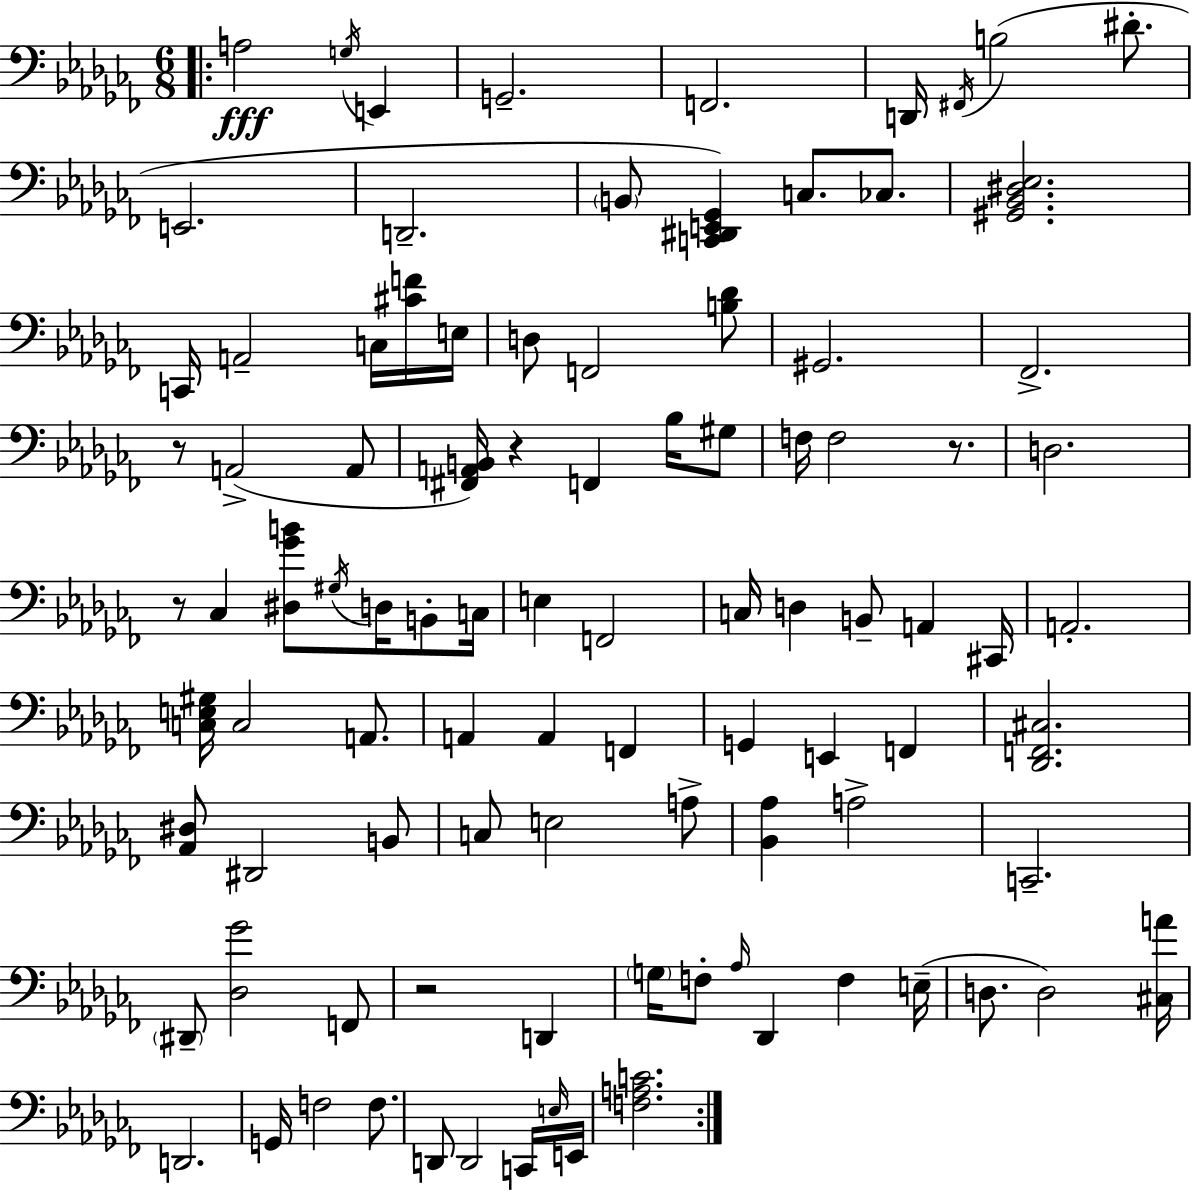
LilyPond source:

{
  \clef bass
  \numericTimeSignature
  \time 6/8
  \key aes \minor
  \repeat volta 2 { \bar ".|:" a2\fff \acciaccatura { g16 } e,4 | g,2.-- | f,2. | d,16 \acciaccatura { fis,16 } b2( dis'8.-. | \break e,2. | d,2.-- | \parenthesize b,8 <c, dis, e, ges,>4) c8. ces8. | <gis, bes, dis ees>2. | \break c,16 a,2-- c16 <cis' f'>16 e16 | d8 f,2 <b des'>8 | gis,2. | fes,2.-> | \break r8 a,2->( a,8 | <fis, a, b,>16) r4 f,4 bes16 gis8 | f16 f2 r8. | d2. | \break r8 ces4 <dis ges' b'>8 \acciaccatura { gis16 } d16 b,8-. c16 | e4 f,2 | c16 d4 b,8-- a,4 cis,16 | a,2.-. | \break <c e gis>16 c2 a,8. | a,4 a,4 f,4 | g,4 e,4 f,4 | <des, f, cis>2. | \break <aes, dis>8 dis,2 b,8 | c8 e2 a8-> | <bes, aes>4 a2-> | c,2.-- | \break \parenthesize dis,8-- <des ges'>2 f,8 | r2 d,4 | \parenthesize g16 f8-. \grace { aes16 } des,4 f4 e16--( | d8. d2) <cis a'>16 | \break d,2. | g,16 f2 f8. | d,8 d,2 c,16 \grace { e16 } e,16 | <f a c'>2. | \break }
}